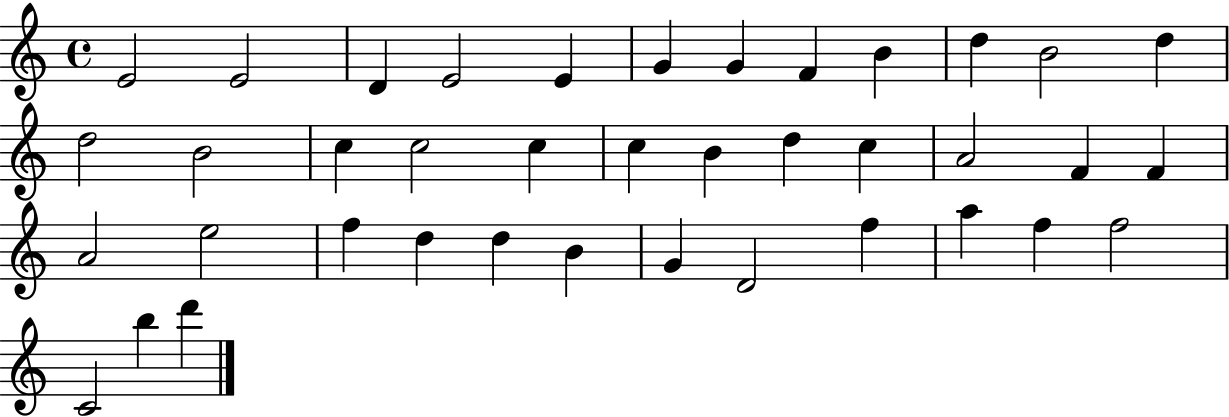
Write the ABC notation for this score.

X:1
T:
M:C
L:1/8
K:C
E4 E4 | D2 E4 E2 | G2 G2 F2 B2 | d2 B4 d2 |
d4 B4 | c2 c4 c2 | c2 B2 d2 c2 | A4 F2 F2 |
A4 e4 | f2 d2 d2 B2 | G2 D4 f2 | a2 f2 f4 |
C4 b2 d'2 |]